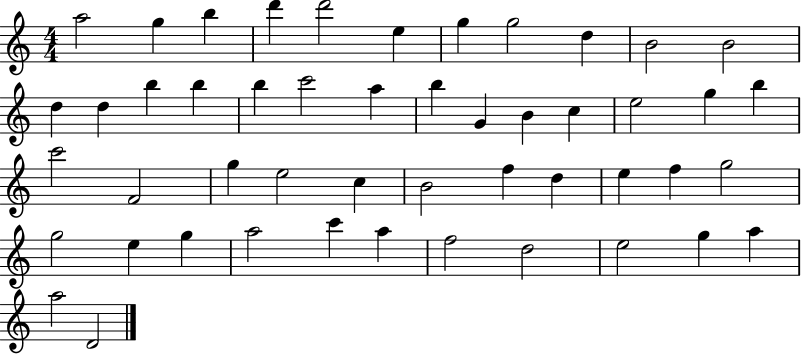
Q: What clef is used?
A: treble